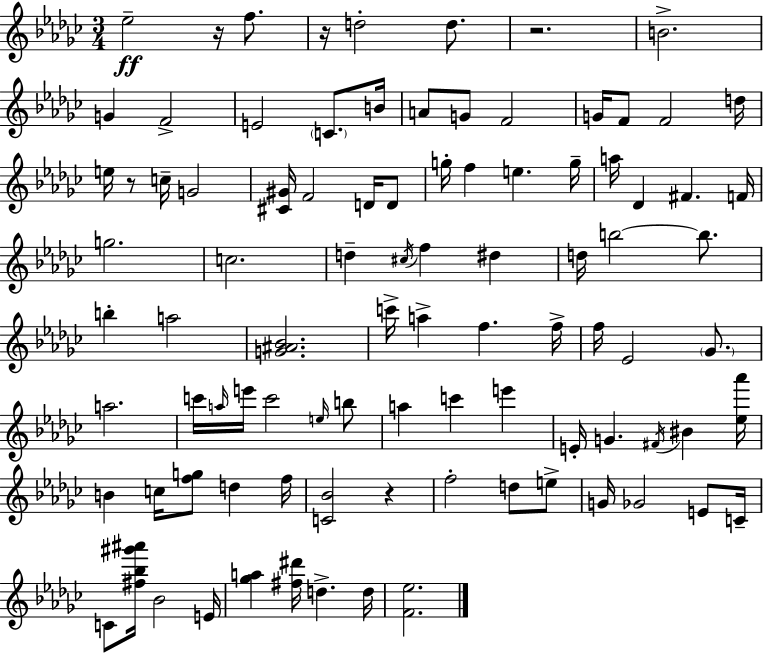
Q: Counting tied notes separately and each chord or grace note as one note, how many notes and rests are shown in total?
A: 93